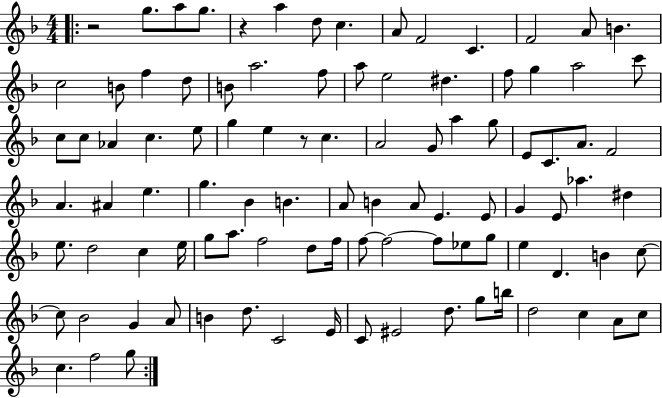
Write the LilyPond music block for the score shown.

{
  \clef treble
  \numericTimeSignature
  \time 4/4
  \key f \major
  \repeat volta 2 { \bar ".|:" r2 g''8. a''8 g''8. | r4 a''4 d''8 c''4. | a'8 f'2 c'4. | f'2 a'8 b'4. | \break c''2 b'8 f''4 d''8 | b'8 a''2. f''8 | a''8 e''2 dis''4. | f''8 g''4 a''2 c'''8 | \break c''8 c''8 aes'4 c''4. e''8 | g''4 e''4 r8 c''4. | a'2 g'8 a''4 g''8 | e'8 c'8. a'8. f'2 | \break a'4. ais'4 e''4. | g''4. bes'4 b'4. | a'8 b'4 a'8 e'4. e'8 | g'4 e'8 aes''4. dis''4 | \break e''8. d''2 c''4 e''16 | g''8 a''8. f''2 d''8 f''16 | f''8~ f''2~ f''8 ees''8 g''8 | e''4 d'4. b'4 c''8~ | \break c''8 bes'2 g'4 a'8 | b'4 d''8. c'2 e'16 | c'8 eis'2 d''8. g''8 b''16 | d''2 c''4 a'8 c''8 | \break c''4. f''2 g''8 | }
}